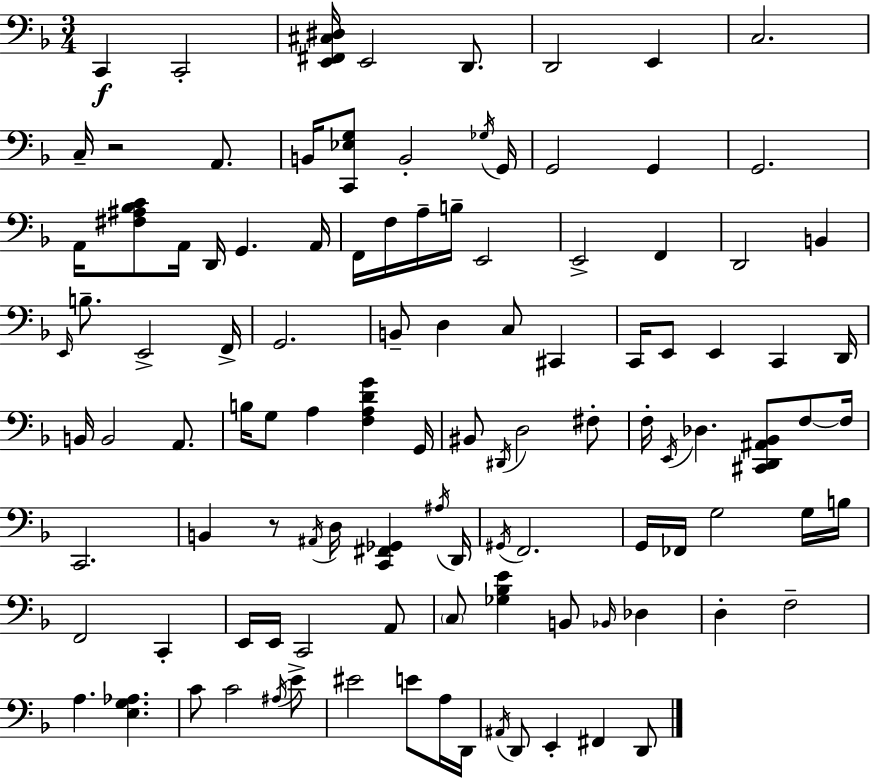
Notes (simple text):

C2/q C2/h [E2,F#2,C#3,D#3]/s E2/h D2/e. D2/h E2/q C3/h. C3/s R/h A2/e. B2/s [C2,Eb3,G3]/e B2/h {Gb3/s} G2/s G2/h G2/q G2/h. A2/s [F#3,A#3,Bb3,C4]/e A2/s D2/s G2/q. A2/s F2/s F3/s A3/s B3/s E2/h E2/h F2/q D2/h B2/q {E2/s} B3/e. E2/h F2/s G2/h. B2/e D3/q C3/e C#2/q C2/s E2/e E2/q C2/q D2/s B2/s B2/h A2/e. B3/s G3/e A3/q [F3,A3,D4,G4]/q G2/s B#2/e {D#2/s} D3/h F#3/e F3/s {E2/s} Db3/q. [C#2,D2,A#2,Bb2]/e F3/e F3/s C2/h. B2/q R/e {A#2/s} D3/s [C2,F#2,Gb2]/q {A#3/s} D2/s {G#2/s} F2/h. G2/s Fb2/s G3/h G3/s B3/s F2/h C2/q E2/s E2/s C2/h A2/e C3/e [Gb3,Bb3,E4]/q B2/e {Bb2/s} Db3/q D3/q F3/h A3/q. [E3,G3,Ab3]/q. C4/e C4/h {A#3/s} E4/e E#4/h E4/e A3/s D2/s {A#2/s} D2/e E2/q F#2/q D2/e